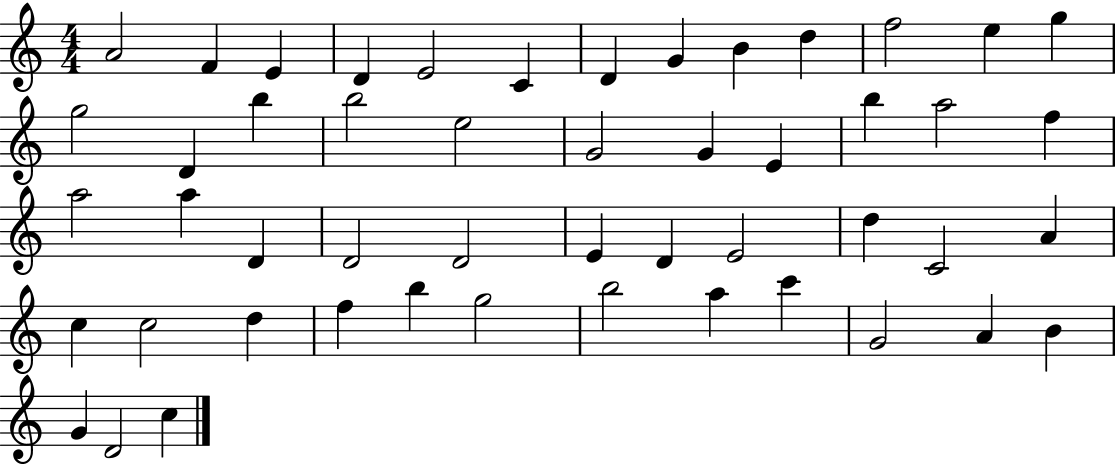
A4/h F4/q E4/q D4/q E4/h C4/q D4/q G4/q B4/q D5/q F5/h E5/q G5/q G5/h D4/q B5/q B5/h E5/h G4/h G4/q E4/q B5/q A5/h F5/q A5/h A5/q D4/q D4/h D4/h E4/q D4/q E4/h D5/q C4/h A4/q C5/q C5/h D5/q F5/q B5/q G5/h B5/h A5/q C6/q G4/h A4/q B4/q G4/q D4/h C5/q